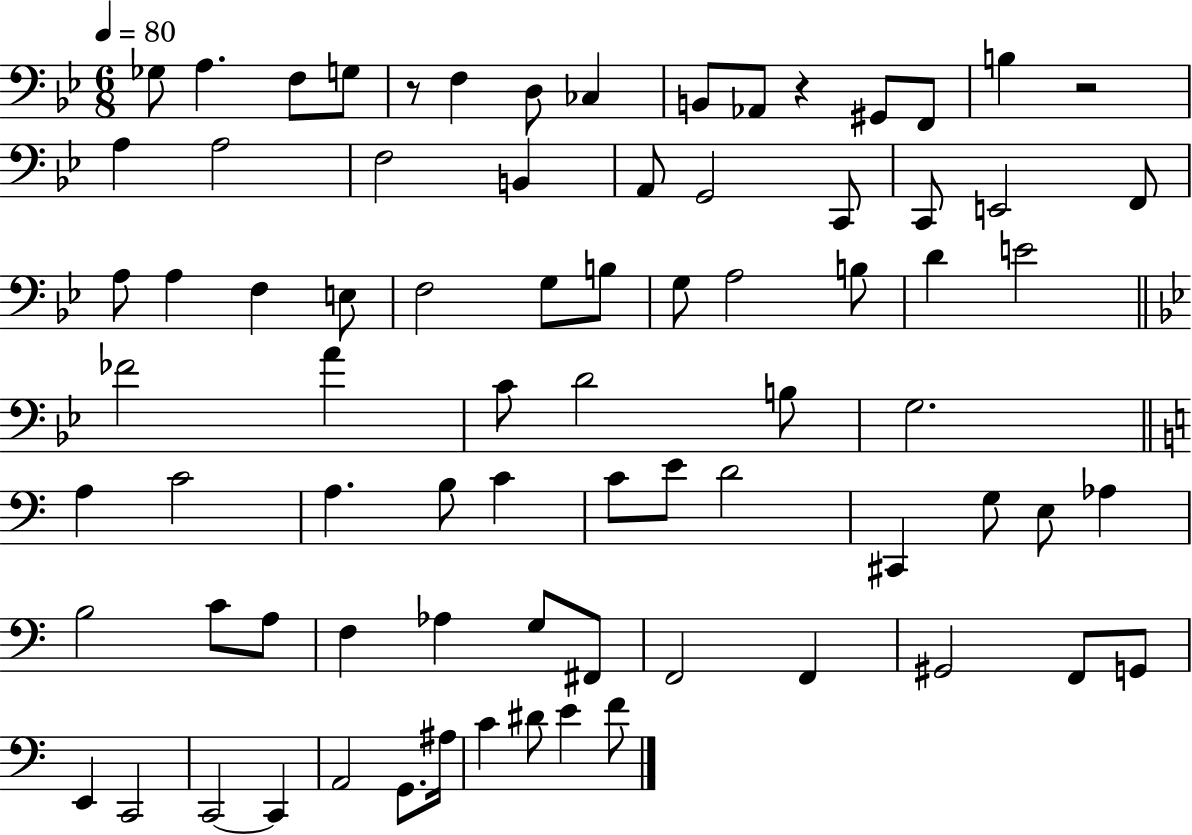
X:1
T:
M:6/8
L:1/8
Q:1/4=80
K:Bb clef=bass
_G, A,3 F, =G, | z F,2 D, _C,2 | =B,, _A,, z2 ^G,, F,, | =B,2 z4 |
A,2 A,4 | F,4 =B,,2 | A,, G,,4 C,, | C,, =E,,4 F,, |
A, A,2 F,2 =E, | F,4 G, =B, | G, A,4 =B, | D2 =E4 ||
K:Bb clef=bass
_F4 A2 | C D4 =B, | G,6 ||
K:C clef=bass
A,2 C4 | A,3 B, C2 | C E D4 | ^C,,2 G, E, _A,2 |
B,4 C A, | F,2 _A,2 G, ^F,, | F,,4 F,,2 | ^G,,4 F,, =G,, |
E,,2 C,,4 | C,,4- C,,2 | A,,4 G,,3/2 ^A,/2 | C2 ^D E2 F |]